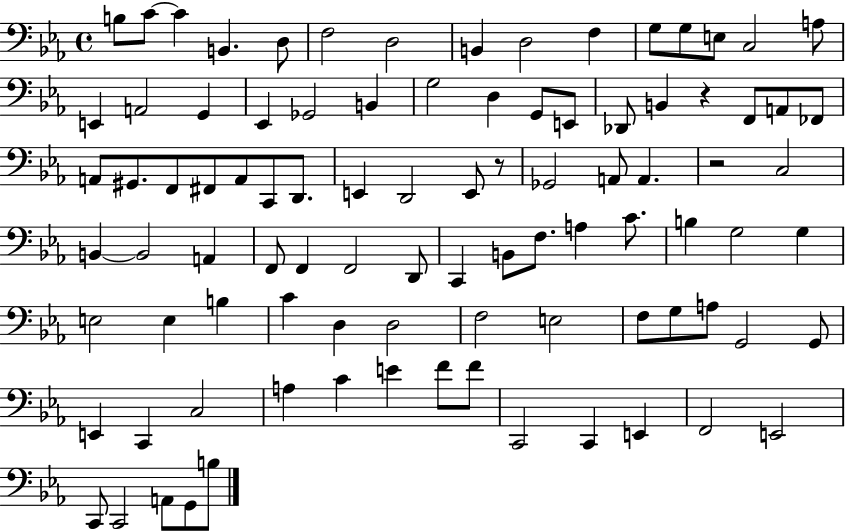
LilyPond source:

{
  \clef bass
  \time 4/4
  \defaultTimeSignature
  \key ees \major
  b8 c'8~ c'4 b,4. d8 | f2 d2 | b,4 d2 f4 | g8 g8 e8 c2 a8 | \break e,4 a,2 g,4 | ees,4 ges,2 b,4 | g2 d4 g,8 e,8 | des,8 b,4 r4 f,8 a,8 fes,8 | \break a,8 gis,8. f,8 fis,8 a,8 c,8 d,8. | e,4 d,2 e,8 r8 | ges,2 a,8 a,4. | r2 c2 | \break b,4~ b,2 a,4 | f,8 f,4 f,2 d,8 | c,4 b,8 f8. a4 c'8. | b4 g2 g4 | \break e2 e4 b4 | c'4 d4 d2 | f2 e2 | f8 g8 a8 g,2 g,8 | \break e,4 c,4 c2 | a4 c'4 e'4 f'8 f'8 | c,2 c,4 e,4 | f,2 e,2 | \break c,8 c,2 a,8 g,8 b8 | \bar "|."
}